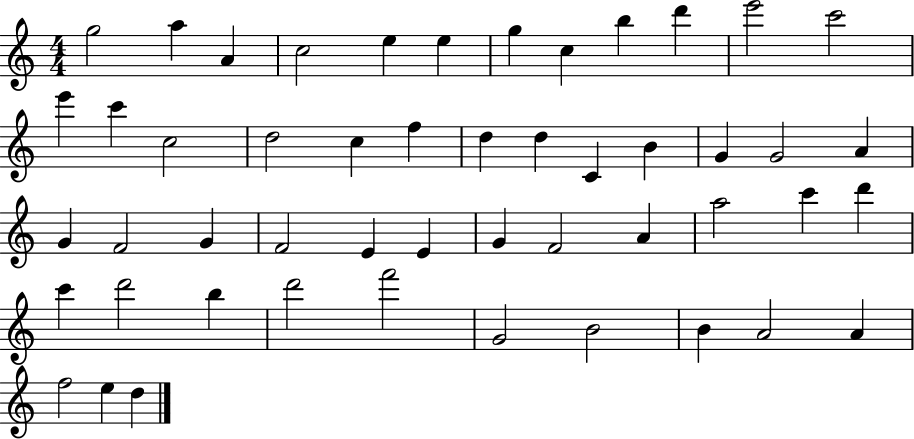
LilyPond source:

{
  \clef treble
  \numericTimeSignature
  \time 4/4
  \key c \major
  g''2 a''4 a'4 | c''2 e''4 e''4 | g''4 c''4 b''4 d'''4 | e'''2 c'''2 | \break e'''4 c'''4 c''2 | d''2 c''4 f''4 | d''4 d''4 c'4 b'4 | g'4 g'2 a'4 | \break g'4 f'2 g'4 | f'2 e'4 e'4 | g'4 f'2 a'4 | a''2 c'''4 d'''4 | \break c'''4 d'''2 b''4 | d'''2 f'''2 | g'2 b'2 | b'4 a'2 a'4 | \break f''2 e''4 d''4 | \bar "|."
}